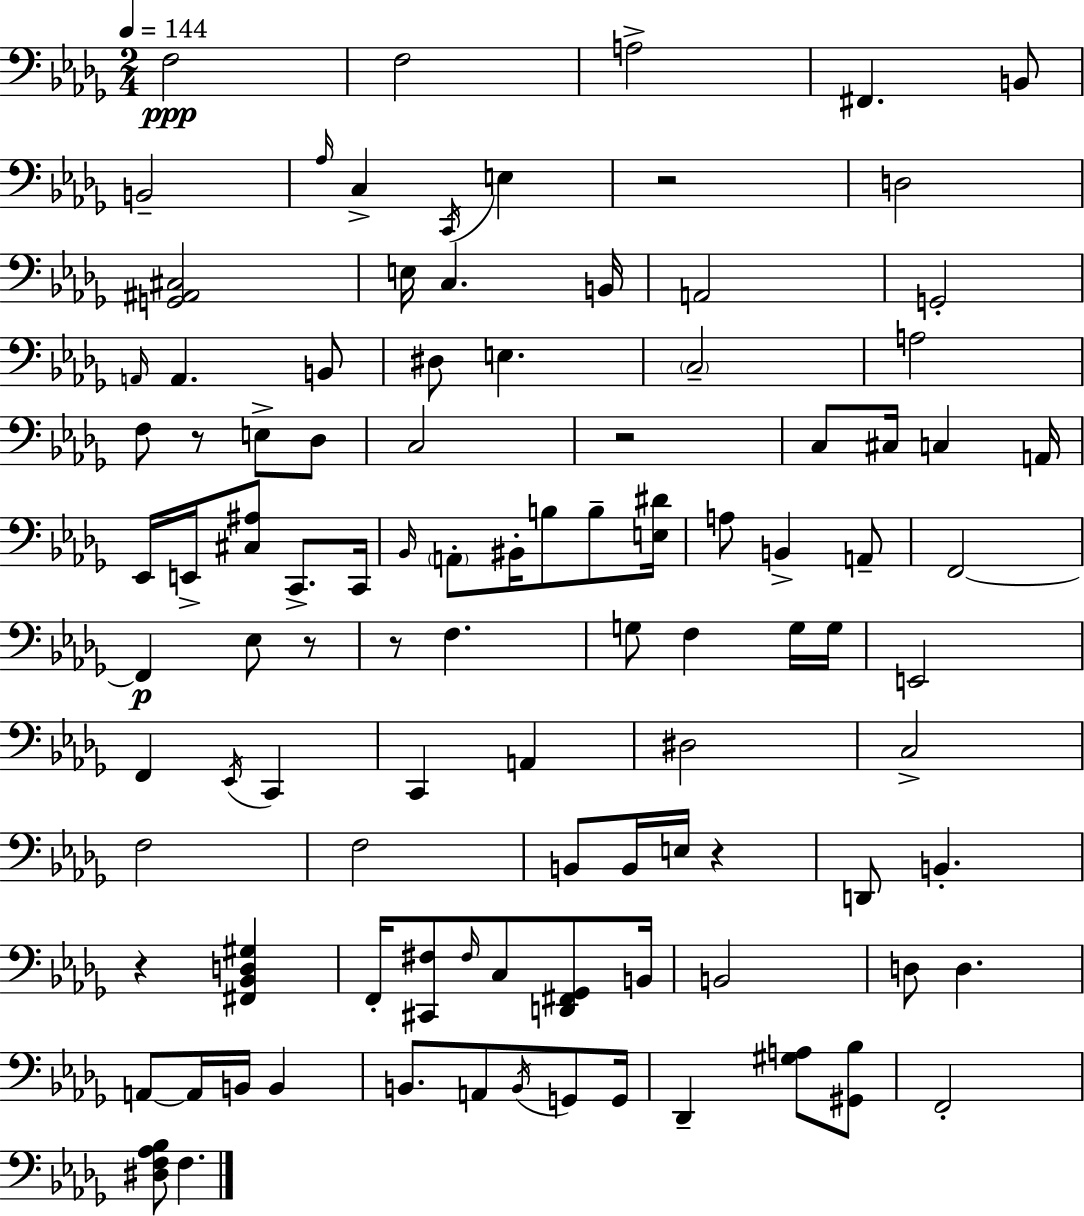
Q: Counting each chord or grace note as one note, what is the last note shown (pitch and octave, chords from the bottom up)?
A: F3